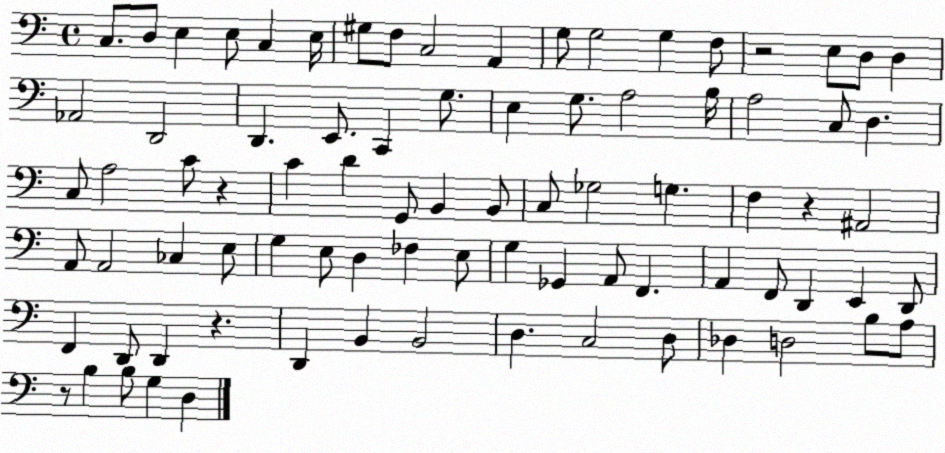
X:1
T:
M:C
L:1/8
K:C clef=bass
C,3/2 D, E,2 E, C,2 E,/2 | ^G, F, C,4 A,,2 | G, G,4 G,2 F, | z4 E, D, D,2 |
_A,,4 D,,4 | D,,3 E,,3/2 C,,2 G,3/2 | E,2 G,3/2 A,4 B,/2 | A,4 C, D,3 |
C, A,4 C z2 | C2 D2 G,, B,,2 B,, | C, _G,4 =G,3 | F,2 z2 ^A,,4 |
A,, A,,4 _C,2 E, | G,2 E, D,2 _F,2 E, | G,2 _G,,2 A,, F,,3 | A,,2 F,, D,,2 E,,2 D,, |
F,,2 D,, D,,2 z3 | D,,2 B,,2 B,,4 | D,3 C,4 D, | _D,2 =D,4 B, A, |
z B,2 B, G,2 D,2 |]